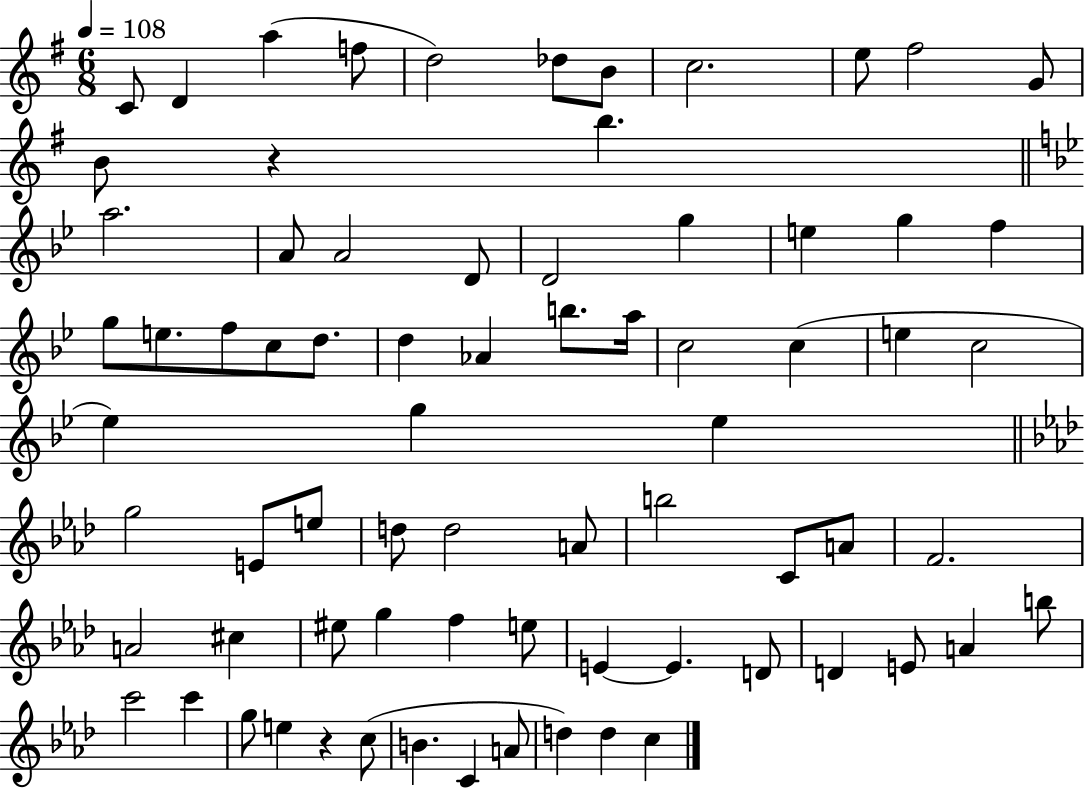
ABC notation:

X:1
T:
M:6/8
L:1/8
Q:1/4=108
K:G
C D2 (a2 =f | d4) _d B | c6 | e f4 G |
B z2 b3 ||
K:Bb
a6 | A A4 D | D4 g2 | =e2 g2 f2 |
g =e3/2 f c d3/2 | d2 _A2 =b3/2 =a/2 | c4 (c2 | =e2 c4 |
e2) g2 e2 ||
K:Ab
g4 =E =e | =d =d4 =A | =b4 C =A | F6 |
=A4 ^c2 | ^e g2 f2 =e | =E2- =E3 =D | =D2 =E =A2 =b |
c'4 c'2 | g =e2 z2 (c | =B3 C2 =A | =d2) =d2 c2 |]